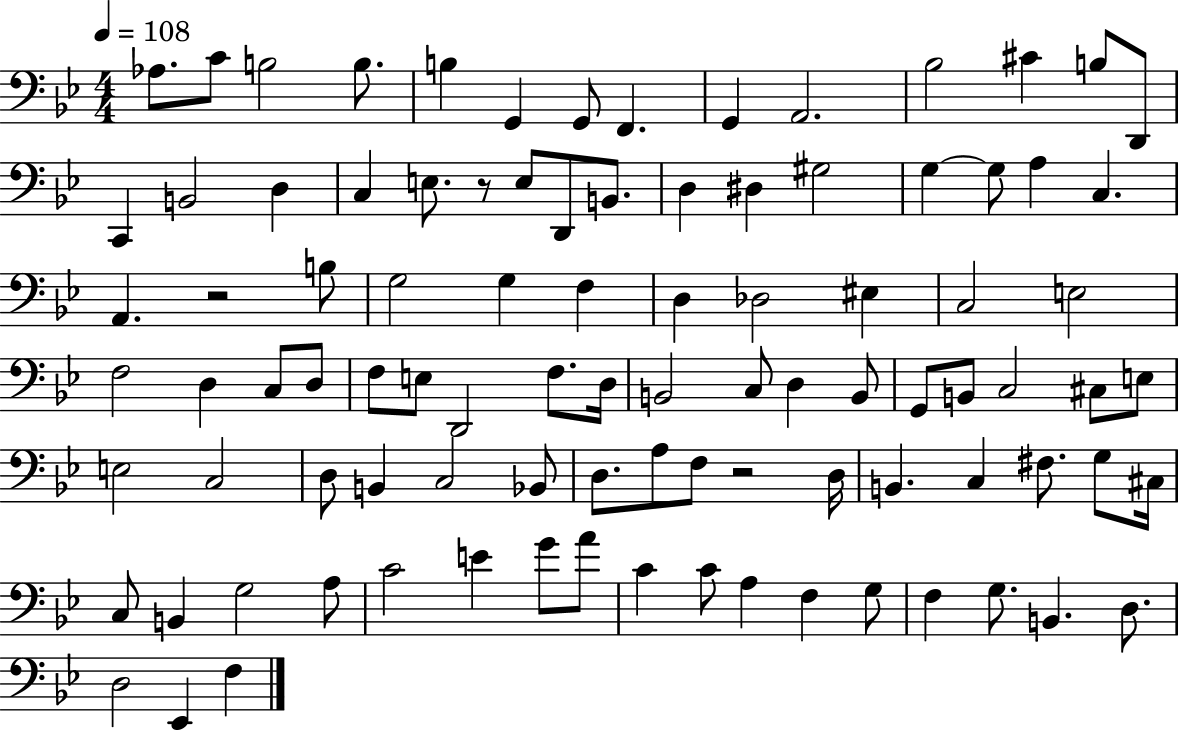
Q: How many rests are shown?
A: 3